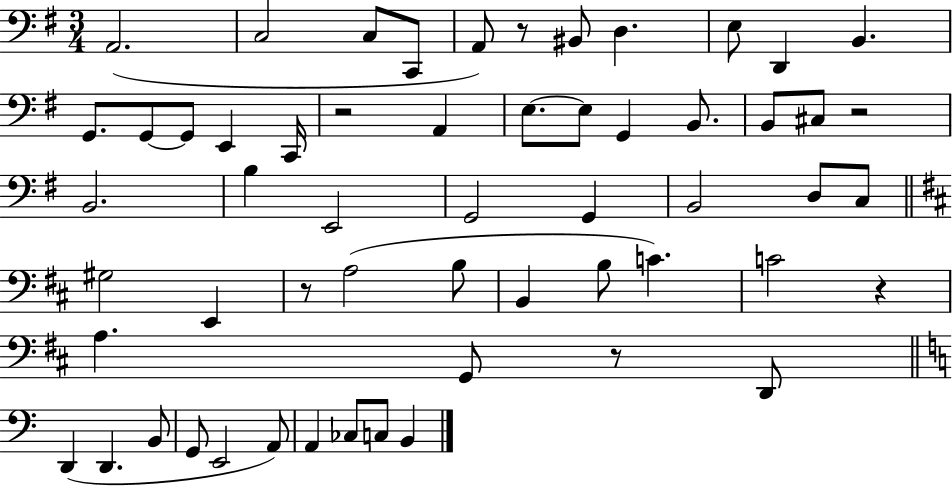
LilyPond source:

{
  \clef bass
  \numericTimeSignature
  \time 3/4
  \key g \major
  a,2.( | c2 c8 c,8 | a,8) r8 bis,8 d4. | e8 d,4 b,4. | \break g,8. g,8~ g,8 e,4 c,16 | r2 a,4 | e8.~ e8 g,4 b,8. | b,8 cis8 r2 | \break b,2. | b4 e,2 | g,2 g,4 | b,2 d8 c8 | \break \bar "||" \break \key d \major gis2 e,4 | r8 a2( b8 | b,4 b8 c'4.) | c'2 r4 | \break a4. g,8 r8 d,8 | \bar "||" \break \key c \major d,4( d,4. b,8 | g,8 e,2 a,8) | a,4 ces8 c8 b,4 | \bar "|."
}